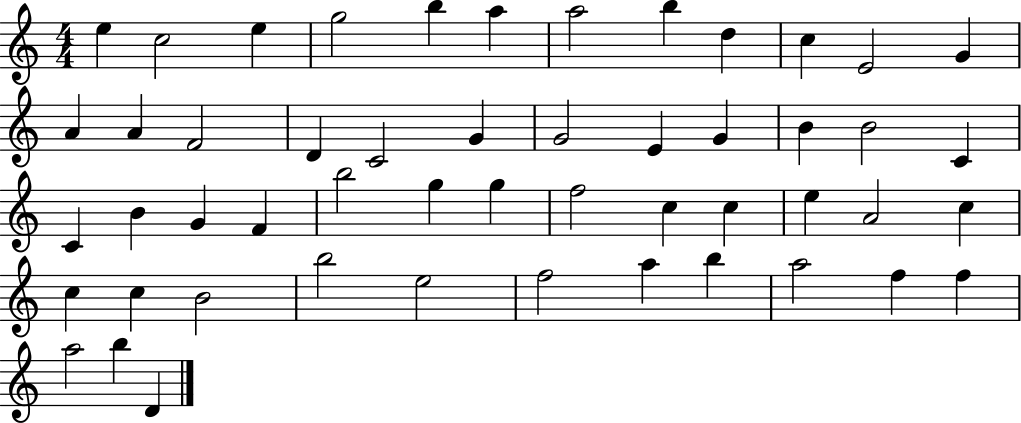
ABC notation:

X:1
T:
M:4/4
L:1/8
K:C
e2 c4 e2 | g4 b2 a2 | a4 b2 d2 | c2 E4 G2 |
A2 A2 F4 | D2 C4 G2 | G4 E2 G2 | B2 B4 C2 |
C2 B2 G2 F2 | b4 g2 g2 | f4 c2 c2 | e2 A4 c2 |
c2 c2 B4 | b4 e4 | f4 a2 b2 | a4 f2 f2 |
a4 b2 D2 |]